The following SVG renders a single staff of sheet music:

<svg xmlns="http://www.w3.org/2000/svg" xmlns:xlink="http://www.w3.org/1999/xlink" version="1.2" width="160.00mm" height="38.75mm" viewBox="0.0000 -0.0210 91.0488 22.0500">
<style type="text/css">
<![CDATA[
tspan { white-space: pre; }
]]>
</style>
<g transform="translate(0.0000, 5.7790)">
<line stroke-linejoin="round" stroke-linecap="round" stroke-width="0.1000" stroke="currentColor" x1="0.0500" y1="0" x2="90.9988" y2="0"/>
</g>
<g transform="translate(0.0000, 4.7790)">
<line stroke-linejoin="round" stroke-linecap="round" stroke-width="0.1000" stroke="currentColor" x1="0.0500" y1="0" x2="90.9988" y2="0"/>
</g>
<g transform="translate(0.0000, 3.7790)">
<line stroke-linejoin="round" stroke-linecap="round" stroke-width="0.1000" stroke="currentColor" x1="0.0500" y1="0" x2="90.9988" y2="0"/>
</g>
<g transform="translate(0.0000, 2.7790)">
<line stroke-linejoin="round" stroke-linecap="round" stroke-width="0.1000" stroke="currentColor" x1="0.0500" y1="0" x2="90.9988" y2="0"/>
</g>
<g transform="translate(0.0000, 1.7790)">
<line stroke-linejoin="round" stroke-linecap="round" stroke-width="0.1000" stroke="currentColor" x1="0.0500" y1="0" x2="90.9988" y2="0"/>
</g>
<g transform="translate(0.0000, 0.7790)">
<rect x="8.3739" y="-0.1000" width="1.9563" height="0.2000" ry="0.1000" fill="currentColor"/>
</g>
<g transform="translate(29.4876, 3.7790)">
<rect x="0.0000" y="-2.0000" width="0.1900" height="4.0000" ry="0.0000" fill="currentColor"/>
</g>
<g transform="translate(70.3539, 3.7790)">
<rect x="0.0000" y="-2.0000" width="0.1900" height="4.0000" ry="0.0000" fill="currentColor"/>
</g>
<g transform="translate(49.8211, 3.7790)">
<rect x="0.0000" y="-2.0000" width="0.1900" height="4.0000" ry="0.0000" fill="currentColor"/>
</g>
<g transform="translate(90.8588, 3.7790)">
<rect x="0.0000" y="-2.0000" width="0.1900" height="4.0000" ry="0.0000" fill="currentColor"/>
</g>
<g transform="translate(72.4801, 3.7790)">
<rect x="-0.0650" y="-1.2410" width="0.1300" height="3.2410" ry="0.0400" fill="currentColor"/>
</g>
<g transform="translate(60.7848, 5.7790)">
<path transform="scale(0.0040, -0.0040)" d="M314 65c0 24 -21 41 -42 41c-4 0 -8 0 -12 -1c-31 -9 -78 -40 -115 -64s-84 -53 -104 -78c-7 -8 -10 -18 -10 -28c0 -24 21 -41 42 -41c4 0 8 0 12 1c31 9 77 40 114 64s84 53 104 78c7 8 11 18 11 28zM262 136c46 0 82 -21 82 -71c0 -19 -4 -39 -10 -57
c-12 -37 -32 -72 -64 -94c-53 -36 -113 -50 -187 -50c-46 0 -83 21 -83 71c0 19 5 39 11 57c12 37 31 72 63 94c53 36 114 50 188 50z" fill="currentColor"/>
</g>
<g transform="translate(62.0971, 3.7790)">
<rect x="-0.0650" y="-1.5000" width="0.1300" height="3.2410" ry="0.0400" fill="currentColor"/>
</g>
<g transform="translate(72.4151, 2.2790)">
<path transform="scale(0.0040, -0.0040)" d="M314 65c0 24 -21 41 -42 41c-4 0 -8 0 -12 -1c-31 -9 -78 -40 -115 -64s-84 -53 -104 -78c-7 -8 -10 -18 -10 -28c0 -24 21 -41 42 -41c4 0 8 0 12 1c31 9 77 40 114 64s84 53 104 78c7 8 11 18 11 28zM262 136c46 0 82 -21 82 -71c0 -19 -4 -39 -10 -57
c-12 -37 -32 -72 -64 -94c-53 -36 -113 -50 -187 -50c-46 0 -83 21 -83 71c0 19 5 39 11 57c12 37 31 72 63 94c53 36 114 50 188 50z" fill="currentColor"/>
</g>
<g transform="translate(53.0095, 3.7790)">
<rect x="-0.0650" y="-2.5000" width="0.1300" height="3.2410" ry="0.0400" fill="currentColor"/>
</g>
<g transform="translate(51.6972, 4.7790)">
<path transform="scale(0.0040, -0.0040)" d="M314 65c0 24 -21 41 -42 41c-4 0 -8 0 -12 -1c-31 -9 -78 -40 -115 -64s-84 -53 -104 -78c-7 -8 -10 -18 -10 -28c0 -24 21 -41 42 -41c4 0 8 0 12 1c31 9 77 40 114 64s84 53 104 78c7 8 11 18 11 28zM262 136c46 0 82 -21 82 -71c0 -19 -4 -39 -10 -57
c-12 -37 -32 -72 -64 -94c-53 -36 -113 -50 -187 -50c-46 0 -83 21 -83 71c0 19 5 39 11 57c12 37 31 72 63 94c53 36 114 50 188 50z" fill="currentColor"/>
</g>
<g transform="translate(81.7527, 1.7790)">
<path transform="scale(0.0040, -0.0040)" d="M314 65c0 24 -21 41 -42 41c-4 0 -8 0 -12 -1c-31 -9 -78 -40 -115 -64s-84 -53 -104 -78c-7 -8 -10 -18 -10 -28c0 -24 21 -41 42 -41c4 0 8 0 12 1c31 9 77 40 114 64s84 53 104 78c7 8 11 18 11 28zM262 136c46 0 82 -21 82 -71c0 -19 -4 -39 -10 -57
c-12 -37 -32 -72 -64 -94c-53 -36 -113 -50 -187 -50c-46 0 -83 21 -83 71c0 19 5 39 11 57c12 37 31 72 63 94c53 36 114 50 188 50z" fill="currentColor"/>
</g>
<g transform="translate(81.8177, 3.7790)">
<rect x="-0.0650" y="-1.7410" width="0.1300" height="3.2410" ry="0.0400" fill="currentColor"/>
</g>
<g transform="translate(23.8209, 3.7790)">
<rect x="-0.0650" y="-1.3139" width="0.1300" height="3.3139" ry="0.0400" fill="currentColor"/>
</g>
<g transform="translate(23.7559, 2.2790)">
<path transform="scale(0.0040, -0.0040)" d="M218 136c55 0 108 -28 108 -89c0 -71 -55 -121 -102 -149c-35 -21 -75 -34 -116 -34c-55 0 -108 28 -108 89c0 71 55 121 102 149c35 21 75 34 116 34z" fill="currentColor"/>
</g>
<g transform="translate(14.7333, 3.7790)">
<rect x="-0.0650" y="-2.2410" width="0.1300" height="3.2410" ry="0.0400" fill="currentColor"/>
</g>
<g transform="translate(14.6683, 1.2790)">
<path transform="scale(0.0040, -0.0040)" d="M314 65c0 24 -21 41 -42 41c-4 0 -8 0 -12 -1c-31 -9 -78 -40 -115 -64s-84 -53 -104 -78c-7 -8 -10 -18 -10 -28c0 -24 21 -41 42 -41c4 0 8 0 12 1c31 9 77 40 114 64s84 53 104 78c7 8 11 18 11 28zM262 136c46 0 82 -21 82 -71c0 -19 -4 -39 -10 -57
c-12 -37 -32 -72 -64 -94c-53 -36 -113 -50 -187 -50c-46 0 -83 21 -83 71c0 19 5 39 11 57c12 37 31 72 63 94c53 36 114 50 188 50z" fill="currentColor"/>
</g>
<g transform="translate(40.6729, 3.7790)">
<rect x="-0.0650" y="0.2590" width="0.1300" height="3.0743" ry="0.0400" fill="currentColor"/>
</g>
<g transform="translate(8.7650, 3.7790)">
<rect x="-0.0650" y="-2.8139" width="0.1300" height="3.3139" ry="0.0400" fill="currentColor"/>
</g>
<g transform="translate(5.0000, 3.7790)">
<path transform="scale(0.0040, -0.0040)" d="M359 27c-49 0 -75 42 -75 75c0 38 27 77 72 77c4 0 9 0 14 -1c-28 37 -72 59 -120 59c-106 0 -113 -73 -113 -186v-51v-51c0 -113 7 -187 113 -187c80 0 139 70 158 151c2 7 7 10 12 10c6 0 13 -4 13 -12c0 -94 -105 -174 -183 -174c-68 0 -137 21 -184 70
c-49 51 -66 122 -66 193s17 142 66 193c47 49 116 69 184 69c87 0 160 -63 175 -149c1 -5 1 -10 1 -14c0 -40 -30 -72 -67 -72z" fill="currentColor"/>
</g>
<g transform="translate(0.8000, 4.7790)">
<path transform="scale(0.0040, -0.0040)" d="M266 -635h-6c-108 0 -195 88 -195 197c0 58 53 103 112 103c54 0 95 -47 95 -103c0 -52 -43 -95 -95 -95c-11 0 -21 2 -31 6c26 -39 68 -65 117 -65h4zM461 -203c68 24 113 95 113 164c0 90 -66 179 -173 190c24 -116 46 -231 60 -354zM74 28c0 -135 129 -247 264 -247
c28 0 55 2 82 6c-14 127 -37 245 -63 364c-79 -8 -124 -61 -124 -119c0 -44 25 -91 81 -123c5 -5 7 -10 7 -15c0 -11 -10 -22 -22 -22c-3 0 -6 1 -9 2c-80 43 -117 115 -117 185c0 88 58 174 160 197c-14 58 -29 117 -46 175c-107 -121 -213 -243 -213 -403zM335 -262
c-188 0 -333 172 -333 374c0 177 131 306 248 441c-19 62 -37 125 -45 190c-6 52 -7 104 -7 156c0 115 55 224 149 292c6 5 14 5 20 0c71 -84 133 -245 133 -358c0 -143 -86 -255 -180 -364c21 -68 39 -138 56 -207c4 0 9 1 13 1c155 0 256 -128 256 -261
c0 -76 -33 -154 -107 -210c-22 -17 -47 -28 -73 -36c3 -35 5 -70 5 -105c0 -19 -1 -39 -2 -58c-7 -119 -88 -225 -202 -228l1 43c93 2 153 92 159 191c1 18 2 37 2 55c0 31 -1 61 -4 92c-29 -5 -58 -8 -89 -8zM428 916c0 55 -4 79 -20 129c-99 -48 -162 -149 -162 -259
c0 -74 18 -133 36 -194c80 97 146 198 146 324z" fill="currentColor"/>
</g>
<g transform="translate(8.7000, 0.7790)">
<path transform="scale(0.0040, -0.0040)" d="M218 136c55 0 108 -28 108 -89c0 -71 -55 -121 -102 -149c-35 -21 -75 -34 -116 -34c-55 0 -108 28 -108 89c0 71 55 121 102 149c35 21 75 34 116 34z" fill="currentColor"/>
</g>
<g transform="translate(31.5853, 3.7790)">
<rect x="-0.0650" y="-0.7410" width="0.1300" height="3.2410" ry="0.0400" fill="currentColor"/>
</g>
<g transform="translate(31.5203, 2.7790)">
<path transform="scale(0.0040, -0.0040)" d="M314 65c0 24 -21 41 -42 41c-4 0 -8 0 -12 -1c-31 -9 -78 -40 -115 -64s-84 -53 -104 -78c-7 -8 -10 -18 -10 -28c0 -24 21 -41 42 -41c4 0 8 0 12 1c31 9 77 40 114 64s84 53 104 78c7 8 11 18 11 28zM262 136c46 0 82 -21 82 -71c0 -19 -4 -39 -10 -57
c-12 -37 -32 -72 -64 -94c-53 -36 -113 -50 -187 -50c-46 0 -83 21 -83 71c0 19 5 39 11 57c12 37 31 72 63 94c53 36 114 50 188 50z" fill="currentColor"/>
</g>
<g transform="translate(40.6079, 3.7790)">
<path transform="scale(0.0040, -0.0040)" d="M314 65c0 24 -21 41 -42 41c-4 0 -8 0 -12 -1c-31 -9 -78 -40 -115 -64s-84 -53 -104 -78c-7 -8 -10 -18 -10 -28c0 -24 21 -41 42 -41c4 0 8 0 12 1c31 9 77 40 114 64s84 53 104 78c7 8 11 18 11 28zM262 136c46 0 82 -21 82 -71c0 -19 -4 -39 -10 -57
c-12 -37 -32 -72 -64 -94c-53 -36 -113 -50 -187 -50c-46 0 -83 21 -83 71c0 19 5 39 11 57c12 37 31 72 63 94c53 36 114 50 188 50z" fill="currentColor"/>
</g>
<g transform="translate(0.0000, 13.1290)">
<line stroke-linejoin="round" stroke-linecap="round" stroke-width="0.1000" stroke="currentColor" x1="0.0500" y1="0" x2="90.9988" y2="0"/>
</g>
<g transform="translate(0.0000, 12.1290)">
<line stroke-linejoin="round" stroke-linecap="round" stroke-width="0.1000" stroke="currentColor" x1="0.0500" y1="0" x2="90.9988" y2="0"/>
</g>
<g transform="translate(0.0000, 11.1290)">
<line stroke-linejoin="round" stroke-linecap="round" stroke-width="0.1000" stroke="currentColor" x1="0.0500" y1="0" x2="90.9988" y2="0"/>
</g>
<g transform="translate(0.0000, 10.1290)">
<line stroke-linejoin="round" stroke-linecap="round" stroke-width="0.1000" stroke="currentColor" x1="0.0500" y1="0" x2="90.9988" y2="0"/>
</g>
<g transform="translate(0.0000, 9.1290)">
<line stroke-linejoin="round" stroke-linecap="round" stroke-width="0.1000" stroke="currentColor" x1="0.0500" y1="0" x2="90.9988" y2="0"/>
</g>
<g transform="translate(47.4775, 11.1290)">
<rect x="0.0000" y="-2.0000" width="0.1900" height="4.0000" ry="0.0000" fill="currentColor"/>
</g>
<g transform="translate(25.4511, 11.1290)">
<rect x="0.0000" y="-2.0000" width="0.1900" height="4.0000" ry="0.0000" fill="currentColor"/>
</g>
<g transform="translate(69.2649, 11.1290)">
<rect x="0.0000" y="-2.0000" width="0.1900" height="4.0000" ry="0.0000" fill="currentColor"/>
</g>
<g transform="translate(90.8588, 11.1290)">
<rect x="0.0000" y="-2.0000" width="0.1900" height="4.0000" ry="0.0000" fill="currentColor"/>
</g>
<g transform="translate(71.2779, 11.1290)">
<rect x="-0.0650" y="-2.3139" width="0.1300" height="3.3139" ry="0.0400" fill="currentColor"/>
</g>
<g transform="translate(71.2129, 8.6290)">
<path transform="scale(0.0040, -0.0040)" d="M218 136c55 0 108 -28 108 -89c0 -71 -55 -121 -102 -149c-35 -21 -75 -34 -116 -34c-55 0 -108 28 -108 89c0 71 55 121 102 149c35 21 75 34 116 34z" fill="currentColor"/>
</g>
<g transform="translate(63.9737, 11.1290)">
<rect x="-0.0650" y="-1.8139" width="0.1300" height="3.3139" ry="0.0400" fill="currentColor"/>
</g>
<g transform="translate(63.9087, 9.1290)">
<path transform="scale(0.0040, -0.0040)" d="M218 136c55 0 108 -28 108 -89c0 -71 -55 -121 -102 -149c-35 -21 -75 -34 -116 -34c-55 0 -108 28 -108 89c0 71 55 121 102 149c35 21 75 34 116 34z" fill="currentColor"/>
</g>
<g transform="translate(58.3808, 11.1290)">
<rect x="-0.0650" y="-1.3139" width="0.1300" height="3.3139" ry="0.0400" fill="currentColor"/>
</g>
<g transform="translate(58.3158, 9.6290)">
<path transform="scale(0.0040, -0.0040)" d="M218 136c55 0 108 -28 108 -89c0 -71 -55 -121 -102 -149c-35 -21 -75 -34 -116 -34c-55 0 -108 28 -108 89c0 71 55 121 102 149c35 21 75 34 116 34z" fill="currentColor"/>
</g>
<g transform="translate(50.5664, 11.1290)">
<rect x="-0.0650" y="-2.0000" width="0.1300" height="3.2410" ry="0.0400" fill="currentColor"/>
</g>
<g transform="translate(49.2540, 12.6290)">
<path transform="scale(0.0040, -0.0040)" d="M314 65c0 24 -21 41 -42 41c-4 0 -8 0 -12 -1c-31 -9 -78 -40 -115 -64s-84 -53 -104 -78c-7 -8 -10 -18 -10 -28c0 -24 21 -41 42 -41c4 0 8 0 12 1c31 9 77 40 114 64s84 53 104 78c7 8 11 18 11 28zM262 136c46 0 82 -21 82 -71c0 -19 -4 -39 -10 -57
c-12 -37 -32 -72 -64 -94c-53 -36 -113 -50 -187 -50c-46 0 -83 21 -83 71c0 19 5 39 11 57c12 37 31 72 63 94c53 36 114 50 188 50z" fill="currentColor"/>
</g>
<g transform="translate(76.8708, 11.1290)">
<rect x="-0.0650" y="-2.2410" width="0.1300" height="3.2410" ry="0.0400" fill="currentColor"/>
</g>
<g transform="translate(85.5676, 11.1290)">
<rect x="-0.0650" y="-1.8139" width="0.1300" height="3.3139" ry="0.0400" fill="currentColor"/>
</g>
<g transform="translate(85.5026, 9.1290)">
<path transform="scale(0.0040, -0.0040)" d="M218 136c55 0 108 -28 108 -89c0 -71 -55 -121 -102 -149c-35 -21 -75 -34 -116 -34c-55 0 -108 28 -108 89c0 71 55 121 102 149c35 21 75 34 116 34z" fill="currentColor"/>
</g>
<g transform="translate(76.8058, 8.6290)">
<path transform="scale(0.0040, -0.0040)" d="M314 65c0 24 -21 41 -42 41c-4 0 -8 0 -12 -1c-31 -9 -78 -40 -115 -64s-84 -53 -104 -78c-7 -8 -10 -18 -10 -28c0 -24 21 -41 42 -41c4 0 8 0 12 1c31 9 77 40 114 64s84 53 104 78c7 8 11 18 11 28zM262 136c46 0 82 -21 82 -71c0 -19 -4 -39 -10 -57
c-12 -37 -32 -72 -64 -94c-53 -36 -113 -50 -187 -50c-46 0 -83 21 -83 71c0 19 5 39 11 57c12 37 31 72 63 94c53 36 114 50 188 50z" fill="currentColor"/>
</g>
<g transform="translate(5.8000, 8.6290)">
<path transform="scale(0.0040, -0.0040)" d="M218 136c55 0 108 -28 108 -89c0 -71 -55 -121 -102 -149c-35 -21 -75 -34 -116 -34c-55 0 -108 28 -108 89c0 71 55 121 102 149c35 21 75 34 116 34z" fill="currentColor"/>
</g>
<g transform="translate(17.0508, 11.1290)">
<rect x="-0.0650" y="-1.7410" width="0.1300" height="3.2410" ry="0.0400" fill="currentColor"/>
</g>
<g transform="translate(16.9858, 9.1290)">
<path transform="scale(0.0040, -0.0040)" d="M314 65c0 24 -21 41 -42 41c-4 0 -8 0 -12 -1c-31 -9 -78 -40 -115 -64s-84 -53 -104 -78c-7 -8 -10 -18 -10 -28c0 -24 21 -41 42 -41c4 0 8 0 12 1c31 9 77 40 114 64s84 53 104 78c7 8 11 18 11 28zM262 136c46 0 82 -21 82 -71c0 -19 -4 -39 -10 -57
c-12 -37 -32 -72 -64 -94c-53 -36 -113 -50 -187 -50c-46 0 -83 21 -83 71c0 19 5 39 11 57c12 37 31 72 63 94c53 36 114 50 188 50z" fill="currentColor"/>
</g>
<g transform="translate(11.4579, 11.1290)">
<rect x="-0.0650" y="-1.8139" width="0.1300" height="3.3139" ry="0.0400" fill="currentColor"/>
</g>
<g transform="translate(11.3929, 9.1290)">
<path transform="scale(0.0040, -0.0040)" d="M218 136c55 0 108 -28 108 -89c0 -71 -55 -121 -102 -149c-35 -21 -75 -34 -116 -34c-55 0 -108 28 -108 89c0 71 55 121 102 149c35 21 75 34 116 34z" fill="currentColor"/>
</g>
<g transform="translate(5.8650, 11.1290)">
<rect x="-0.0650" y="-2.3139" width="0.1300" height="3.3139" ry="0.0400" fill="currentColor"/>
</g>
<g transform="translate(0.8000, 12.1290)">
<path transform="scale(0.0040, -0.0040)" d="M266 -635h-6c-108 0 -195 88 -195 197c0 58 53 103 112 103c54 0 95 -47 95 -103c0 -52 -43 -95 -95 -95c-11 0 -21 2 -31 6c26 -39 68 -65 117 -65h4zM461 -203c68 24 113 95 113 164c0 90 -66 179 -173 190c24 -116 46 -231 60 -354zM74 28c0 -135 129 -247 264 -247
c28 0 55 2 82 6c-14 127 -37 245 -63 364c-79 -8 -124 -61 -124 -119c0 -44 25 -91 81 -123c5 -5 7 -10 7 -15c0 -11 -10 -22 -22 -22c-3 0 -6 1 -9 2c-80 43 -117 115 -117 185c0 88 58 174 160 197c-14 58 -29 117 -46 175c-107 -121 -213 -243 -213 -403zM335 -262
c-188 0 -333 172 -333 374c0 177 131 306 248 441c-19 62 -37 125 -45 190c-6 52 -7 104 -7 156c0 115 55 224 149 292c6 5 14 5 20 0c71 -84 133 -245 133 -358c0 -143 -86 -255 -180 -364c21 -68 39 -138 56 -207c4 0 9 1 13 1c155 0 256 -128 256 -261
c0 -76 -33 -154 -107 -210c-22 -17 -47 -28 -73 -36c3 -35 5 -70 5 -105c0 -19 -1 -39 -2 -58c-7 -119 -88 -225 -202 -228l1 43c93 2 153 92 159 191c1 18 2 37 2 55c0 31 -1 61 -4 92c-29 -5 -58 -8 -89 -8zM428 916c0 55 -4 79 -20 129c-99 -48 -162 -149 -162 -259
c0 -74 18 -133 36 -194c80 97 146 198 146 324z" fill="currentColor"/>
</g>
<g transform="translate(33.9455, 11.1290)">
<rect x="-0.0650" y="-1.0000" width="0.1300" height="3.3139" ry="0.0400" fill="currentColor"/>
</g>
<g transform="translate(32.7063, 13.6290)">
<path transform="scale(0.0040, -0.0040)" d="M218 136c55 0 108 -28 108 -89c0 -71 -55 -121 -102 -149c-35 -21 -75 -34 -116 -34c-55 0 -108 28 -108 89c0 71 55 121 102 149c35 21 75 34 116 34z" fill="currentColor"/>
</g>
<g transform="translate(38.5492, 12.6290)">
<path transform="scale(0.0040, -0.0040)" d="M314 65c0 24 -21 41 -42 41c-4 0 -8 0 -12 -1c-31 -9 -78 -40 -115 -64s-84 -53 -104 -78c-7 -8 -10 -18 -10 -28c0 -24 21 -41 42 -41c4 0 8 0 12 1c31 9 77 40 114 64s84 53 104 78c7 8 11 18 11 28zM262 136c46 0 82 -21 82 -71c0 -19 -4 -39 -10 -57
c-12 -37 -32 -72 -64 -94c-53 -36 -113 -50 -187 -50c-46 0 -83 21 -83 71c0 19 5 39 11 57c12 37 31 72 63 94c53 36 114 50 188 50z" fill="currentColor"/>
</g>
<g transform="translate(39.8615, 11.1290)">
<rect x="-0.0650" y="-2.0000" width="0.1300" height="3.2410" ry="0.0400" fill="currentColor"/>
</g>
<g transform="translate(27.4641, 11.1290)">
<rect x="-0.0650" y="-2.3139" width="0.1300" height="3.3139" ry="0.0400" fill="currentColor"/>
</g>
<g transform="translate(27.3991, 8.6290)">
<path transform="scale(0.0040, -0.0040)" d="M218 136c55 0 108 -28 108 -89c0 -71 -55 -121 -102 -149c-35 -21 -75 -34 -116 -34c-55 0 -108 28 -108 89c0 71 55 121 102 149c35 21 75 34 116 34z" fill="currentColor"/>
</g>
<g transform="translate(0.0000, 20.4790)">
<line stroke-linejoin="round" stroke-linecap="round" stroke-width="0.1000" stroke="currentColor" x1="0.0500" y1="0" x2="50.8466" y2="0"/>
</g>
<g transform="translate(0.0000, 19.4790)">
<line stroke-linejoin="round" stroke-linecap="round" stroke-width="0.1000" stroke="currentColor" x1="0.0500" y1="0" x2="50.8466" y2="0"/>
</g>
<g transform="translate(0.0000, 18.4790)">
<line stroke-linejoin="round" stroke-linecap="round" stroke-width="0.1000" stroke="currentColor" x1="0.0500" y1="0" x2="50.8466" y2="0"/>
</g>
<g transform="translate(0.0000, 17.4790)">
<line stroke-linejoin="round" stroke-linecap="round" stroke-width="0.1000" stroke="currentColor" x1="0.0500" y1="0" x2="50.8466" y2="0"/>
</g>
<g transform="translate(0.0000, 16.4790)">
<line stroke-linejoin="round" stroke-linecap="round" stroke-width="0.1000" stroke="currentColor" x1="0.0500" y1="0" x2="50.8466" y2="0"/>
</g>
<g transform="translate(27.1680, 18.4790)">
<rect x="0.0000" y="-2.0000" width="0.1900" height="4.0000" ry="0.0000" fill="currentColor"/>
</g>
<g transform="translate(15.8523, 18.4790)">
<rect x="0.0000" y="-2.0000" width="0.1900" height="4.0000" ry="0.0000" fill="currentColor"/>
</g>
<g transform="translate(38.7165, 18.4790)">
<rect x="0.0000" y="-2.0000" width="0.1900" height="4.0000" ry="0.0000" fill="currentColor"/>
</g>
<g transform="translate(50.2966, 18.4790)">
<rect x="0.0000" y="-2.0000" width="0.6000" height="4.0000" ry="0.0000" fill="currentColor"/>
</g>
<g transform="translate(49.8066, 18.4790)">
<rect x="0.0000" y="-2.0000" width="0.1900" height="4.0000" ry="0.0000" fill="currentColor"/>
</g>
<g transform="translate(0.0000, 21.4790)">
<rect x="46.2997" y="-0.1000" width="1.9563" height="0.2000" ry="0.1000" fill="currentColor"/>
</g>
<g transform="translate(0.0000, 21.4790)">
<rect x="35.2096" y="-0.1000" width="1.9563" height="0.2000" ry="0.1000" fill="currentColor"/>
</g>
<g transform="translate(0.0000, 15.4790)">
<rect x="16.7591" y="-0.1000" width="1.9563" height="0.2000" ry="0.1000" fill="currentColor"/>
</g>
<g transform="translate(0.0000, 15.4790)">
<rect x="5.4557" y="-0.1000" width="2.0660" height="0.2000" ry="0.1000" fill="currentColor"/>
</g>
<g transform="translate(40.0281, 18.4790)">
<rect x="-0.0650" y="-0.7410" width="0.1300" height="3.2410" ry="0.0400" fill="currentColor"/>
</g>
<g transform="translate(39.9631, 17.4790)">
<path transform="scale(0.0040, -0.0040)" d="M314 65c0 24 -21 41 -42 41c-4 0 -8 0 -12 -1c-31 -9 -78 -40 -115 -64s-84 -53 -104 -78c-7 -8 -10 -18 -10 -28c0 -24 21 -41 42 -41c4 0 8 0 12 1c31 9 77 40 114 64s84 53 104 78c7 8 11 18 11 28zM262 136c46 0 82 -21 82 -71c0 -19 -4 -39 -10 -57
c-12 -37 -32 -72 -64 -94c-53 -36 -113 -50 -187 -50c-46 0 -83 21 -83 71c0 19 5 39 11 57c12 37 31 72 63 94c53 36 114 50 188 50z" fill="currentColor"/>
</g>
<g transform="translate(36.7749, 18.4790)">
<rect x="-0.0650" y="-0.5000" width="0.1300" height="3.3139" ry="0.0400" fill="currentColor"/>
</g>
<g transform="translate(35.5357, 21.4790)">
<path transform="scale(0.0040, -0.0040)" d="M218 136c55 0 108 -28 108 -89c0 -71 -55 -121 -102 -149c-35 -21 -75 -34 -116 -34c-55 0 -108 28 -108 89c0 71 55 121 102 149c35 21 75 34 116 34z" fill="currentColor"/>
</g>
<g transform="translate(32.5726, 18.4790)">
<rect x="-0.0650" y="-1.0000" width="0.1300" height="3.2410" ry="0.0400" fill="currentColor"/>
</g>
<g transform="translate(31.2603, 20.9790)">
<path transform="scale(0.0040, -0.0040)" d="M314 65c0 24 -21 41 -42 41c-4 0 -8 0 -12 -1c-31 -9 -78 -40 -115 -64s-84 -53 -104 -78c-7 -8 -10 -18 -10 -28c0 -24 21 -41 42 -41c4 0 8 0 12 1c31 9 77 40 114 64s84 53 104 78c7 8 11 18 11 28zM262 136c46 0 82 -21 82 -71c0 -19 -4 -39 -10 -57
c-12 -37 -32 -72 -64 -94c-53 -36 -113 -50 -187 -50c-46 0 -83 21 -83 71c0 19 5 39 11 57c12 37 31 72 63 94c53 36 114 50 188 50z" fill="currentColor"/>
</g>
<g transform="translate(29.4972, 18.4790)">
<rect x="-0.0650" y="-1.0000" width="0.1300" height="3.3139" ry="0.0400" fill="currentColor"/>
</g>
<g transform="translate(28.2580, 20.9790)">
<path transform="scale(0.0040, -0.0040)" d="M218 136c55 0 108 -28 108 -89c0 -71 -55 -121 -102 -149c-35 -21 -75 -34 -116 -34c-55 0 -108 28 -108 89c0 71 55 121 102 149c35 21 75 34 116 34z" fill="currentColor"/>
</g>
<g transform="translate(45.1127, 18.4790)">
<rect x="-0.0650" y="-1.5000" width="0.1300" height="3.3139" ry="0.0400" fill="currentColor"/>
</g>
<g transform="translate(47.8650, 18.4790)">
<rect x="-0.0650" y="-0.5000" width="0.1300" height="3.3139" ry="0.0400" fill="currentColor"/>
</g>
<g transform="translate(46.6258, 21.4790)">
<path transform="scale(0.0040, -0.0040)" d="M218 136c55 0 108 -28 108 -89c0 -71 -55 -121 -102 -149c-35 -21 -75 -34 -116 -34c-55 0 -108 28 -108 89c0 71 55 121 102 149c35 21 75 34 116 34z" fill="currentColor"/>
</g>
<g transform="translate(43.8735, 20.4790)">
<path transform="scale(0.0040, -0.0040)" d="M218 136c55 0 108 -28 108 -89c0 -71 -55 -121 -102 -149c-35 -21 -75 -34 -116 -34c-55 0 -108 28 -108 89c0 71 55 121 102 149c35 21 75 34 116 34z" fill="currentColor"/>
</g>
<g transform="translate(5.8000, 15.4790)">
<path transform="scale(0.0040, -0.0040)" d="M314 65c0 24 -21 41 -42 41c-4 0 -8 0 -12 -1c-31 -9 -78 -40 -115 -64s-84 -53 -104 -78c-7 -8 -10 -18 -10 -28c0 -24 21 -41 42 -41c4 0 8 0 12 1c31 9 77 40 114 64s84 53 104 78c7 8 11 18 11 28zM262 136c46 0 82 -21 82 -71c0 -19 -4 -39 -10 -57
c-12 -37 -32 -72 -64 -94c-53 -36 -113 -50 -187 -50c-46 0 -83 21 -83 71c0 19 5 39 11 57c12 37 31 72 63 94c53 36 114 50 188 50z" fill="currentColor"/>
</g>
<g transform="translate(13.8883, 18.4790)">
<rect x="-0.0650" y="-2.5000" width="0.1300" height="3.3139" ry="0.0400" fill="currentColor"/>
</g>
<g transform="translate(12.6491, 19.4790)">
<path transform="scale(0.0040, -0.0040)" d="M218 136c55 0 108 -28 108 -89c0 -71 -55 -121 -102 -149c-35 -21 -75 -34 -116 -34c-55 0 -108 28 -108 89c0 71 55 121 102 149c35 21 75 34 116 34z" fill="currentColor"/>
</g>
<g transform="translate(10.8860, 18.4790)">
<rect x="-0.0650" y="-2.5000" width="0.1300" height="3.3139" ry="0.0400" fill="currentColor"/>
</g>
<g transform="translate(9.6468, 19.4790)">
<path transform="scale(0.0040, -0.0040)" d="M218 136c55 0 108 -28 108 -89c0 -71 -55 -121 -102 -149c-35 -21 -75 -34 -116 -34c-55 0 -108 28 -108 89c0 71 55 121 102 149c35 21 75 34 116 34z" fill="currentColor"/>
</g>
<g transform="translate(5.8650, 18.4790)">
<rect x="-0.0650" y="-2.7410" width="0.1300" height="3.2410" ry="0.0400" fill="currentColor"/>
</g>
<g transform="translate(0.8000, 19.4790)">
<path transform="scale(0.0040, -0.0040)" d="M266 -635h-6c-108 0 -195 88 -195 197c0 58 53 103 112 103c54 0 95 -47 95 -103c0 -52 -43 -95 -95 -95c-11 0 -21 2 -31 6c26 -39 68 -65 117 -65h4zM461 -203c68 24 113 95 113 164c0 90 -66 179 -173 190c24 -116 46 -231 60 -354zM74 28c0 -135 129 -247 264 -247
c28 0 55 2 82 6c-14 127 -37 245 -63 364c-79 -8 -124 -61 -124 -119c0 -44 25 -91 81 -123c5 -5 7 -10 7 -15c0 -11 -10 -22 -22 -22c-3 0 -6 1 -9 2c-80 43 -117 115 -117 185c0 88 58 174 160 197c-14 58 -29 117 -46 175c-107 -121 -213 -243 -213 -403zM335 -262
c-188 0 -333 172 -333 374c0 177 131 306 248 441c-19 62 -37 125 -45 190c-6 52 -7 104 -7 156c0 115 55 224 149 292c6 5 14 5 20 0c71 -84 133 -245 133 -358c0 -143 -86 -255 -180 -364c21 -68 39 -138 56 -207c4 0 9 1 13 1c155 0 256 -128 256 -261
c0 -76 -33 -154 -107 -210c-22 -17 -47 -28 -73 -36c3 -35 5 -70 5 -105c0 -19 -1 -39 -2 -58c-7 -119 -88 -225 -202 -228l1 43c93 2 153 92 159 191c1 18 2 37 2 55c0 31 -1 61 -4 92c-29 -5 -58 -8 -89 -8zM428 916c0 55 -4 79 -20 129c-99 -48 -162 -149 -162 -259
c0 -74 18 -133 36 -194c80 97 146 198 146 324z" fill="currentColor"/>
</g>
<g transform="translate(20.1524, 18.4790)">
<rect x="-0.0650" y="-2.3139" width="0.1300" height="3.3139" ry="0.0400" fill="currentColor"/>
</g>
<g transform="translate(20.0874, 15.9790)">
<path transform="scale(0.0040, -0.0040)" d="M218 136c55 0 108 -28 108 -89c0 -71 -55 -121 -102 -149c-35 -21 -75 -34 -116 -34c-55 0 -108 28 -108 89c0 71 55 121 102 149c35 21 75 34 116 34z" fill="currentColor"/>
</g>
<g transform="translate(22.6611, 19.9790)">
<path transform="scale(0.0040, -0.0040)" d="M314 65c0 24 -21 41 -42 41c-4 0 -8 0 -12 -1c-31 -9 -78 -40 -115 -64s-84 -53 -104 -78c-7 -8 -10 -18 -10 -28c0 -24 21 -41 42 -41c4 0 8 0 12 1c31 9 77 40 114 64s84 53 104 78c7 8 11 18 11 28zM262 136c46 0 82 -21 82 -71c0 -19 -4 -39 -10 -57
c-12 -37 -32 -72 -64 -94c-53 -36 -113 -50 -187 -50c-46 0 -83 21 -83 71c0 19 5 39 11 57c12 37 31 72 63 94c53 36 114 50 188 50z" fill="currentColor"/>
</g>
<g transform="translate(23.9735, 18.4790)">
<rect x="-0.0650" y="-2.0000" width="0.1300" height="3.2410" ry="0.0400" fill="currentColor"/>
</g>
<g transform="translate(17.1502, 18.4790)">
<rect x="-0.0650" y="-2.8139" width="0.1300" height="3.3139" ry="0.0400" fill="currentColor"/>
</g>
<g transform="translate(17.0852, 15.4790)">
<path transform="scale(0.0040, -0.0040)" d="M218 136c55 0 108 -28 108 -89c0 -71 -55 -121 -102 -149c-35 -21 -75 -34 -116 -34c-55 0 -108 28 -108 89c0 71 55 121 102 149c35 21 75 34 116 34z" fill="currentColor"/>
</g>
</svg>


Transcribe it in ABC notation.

X:1
T:
M:C
L:1/8
K:C
a2 g4 e2 | d4 B4 | G4 E4 | e4 f4 |
g2 f2 f4 | g2 D2 F4 | F4 e2 f2 | g2 g4 f2 |
a4 G2 G2 | a2 g2 F4 | D2 D4 C2 | d4 E2 C2 |]